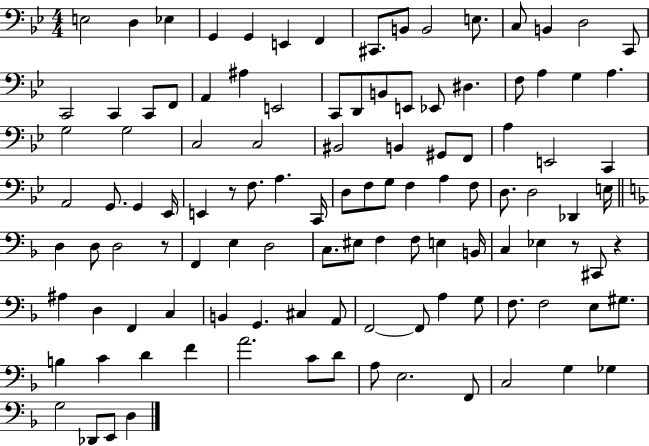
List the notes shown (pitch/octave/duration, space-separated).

E3/h D3/q Eb3/q G2/q G2/q E2/q F2/q C#2/e. B2/e B2/h E3/e. C3/e B2/q D3/h C2/e C2/h C2/q C2/e F2/e A2/q A#3/q E2/h C2/e D2/e B2/e E2/e Eb2/e D#3/q. F3/e A3/q G3/q A3/q. G3/h G3/h C3/h C3/h B#2/h B2/q G#2/e F2/e A3/q E2/h C2/q A2/h G2/e. G2/q Eb2/s E2/q R/e F3/e. A3/q. C2/s D3/e F3/e G3/e F3/q A3/q F3/e D3/e. D3/h Db2/q E3/s D3/q D3/e D3/h R/e F2/q E3/q D3/h C3/e. E#3/e F3/q F3/e E3/q B2/s C3/q Eb3/q R/e C#2/e R/q A#3/q D3/q F2/q C3/q B2/q G2/q. C#3/q A2/e F2/h F2/e A3/q G3/e F3/e. F3/h E3/e G#3/e. B3/q C4/q D4/q F4/q A4/h. C4/e D4/e A3/e E3/h. F2/e C3/h G3/q Gb3/q G3/h Db2/e E2/e D3/q